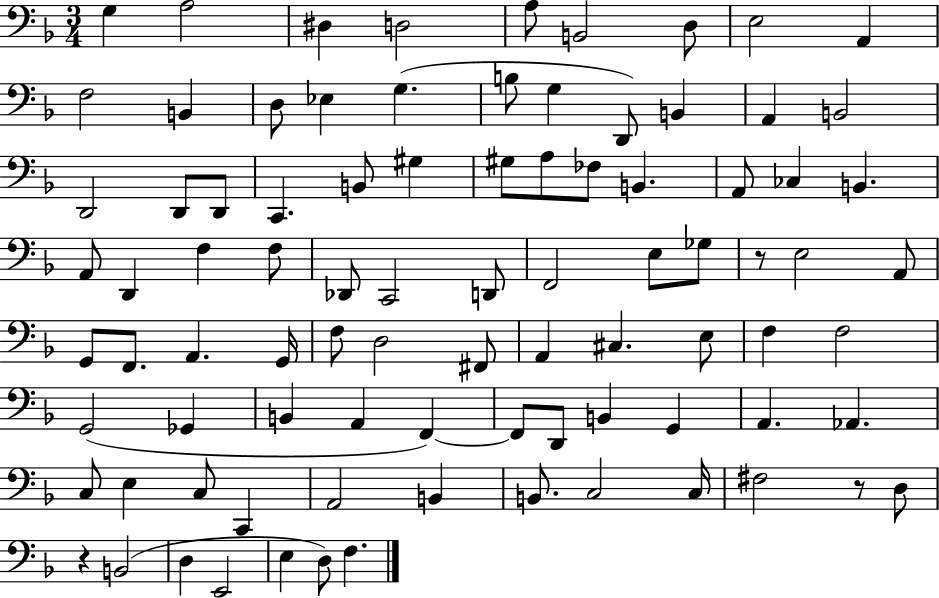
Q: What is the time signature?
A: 3/4